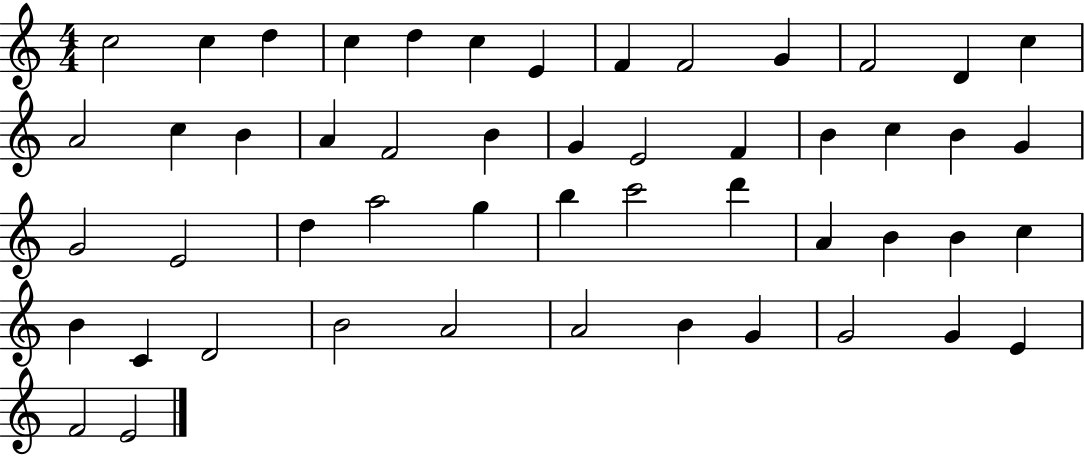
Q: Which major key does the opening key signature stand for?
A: C major